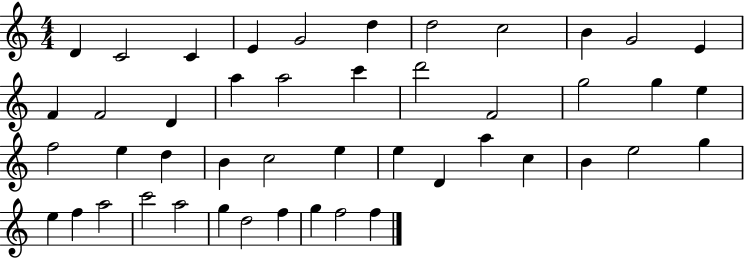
X:1
T:
M:4/4
L:1/8
K:C
D2 C4 C2 | E2 G4 d2 | d4 c4 | B2 G4 E2 |
F2 F4 D2 | a2 a4 c'2 | d'4 F4 | g4 g2 e2 |
f4 e2 d2 | B2 c4 e2 | e2 D2 a2 c2 | B2 e4 g2 |
e2 f2 a4 | c'4 a4 | g2 d4 f2 | g2 f4 f2 |]